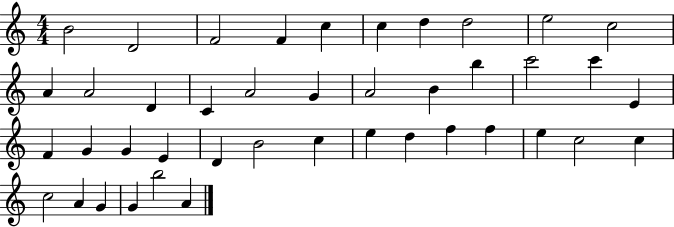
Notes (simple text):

B4/h D4/h F4/h F4/q C5/q C5/q D5/q D5/h E5/h C5/h A4/q A4/h D4/q C4/q A4/h G4/q A4/h B4/q B5/q C6/h C6/q E4/q F4/q G4/q G4/q E4/q D4/q B4/h C5/q E5/q D5/q F5/q F5/q E5/q C5/h C5/q C5/h A4/q G4/q G4/q B5/h A4/q